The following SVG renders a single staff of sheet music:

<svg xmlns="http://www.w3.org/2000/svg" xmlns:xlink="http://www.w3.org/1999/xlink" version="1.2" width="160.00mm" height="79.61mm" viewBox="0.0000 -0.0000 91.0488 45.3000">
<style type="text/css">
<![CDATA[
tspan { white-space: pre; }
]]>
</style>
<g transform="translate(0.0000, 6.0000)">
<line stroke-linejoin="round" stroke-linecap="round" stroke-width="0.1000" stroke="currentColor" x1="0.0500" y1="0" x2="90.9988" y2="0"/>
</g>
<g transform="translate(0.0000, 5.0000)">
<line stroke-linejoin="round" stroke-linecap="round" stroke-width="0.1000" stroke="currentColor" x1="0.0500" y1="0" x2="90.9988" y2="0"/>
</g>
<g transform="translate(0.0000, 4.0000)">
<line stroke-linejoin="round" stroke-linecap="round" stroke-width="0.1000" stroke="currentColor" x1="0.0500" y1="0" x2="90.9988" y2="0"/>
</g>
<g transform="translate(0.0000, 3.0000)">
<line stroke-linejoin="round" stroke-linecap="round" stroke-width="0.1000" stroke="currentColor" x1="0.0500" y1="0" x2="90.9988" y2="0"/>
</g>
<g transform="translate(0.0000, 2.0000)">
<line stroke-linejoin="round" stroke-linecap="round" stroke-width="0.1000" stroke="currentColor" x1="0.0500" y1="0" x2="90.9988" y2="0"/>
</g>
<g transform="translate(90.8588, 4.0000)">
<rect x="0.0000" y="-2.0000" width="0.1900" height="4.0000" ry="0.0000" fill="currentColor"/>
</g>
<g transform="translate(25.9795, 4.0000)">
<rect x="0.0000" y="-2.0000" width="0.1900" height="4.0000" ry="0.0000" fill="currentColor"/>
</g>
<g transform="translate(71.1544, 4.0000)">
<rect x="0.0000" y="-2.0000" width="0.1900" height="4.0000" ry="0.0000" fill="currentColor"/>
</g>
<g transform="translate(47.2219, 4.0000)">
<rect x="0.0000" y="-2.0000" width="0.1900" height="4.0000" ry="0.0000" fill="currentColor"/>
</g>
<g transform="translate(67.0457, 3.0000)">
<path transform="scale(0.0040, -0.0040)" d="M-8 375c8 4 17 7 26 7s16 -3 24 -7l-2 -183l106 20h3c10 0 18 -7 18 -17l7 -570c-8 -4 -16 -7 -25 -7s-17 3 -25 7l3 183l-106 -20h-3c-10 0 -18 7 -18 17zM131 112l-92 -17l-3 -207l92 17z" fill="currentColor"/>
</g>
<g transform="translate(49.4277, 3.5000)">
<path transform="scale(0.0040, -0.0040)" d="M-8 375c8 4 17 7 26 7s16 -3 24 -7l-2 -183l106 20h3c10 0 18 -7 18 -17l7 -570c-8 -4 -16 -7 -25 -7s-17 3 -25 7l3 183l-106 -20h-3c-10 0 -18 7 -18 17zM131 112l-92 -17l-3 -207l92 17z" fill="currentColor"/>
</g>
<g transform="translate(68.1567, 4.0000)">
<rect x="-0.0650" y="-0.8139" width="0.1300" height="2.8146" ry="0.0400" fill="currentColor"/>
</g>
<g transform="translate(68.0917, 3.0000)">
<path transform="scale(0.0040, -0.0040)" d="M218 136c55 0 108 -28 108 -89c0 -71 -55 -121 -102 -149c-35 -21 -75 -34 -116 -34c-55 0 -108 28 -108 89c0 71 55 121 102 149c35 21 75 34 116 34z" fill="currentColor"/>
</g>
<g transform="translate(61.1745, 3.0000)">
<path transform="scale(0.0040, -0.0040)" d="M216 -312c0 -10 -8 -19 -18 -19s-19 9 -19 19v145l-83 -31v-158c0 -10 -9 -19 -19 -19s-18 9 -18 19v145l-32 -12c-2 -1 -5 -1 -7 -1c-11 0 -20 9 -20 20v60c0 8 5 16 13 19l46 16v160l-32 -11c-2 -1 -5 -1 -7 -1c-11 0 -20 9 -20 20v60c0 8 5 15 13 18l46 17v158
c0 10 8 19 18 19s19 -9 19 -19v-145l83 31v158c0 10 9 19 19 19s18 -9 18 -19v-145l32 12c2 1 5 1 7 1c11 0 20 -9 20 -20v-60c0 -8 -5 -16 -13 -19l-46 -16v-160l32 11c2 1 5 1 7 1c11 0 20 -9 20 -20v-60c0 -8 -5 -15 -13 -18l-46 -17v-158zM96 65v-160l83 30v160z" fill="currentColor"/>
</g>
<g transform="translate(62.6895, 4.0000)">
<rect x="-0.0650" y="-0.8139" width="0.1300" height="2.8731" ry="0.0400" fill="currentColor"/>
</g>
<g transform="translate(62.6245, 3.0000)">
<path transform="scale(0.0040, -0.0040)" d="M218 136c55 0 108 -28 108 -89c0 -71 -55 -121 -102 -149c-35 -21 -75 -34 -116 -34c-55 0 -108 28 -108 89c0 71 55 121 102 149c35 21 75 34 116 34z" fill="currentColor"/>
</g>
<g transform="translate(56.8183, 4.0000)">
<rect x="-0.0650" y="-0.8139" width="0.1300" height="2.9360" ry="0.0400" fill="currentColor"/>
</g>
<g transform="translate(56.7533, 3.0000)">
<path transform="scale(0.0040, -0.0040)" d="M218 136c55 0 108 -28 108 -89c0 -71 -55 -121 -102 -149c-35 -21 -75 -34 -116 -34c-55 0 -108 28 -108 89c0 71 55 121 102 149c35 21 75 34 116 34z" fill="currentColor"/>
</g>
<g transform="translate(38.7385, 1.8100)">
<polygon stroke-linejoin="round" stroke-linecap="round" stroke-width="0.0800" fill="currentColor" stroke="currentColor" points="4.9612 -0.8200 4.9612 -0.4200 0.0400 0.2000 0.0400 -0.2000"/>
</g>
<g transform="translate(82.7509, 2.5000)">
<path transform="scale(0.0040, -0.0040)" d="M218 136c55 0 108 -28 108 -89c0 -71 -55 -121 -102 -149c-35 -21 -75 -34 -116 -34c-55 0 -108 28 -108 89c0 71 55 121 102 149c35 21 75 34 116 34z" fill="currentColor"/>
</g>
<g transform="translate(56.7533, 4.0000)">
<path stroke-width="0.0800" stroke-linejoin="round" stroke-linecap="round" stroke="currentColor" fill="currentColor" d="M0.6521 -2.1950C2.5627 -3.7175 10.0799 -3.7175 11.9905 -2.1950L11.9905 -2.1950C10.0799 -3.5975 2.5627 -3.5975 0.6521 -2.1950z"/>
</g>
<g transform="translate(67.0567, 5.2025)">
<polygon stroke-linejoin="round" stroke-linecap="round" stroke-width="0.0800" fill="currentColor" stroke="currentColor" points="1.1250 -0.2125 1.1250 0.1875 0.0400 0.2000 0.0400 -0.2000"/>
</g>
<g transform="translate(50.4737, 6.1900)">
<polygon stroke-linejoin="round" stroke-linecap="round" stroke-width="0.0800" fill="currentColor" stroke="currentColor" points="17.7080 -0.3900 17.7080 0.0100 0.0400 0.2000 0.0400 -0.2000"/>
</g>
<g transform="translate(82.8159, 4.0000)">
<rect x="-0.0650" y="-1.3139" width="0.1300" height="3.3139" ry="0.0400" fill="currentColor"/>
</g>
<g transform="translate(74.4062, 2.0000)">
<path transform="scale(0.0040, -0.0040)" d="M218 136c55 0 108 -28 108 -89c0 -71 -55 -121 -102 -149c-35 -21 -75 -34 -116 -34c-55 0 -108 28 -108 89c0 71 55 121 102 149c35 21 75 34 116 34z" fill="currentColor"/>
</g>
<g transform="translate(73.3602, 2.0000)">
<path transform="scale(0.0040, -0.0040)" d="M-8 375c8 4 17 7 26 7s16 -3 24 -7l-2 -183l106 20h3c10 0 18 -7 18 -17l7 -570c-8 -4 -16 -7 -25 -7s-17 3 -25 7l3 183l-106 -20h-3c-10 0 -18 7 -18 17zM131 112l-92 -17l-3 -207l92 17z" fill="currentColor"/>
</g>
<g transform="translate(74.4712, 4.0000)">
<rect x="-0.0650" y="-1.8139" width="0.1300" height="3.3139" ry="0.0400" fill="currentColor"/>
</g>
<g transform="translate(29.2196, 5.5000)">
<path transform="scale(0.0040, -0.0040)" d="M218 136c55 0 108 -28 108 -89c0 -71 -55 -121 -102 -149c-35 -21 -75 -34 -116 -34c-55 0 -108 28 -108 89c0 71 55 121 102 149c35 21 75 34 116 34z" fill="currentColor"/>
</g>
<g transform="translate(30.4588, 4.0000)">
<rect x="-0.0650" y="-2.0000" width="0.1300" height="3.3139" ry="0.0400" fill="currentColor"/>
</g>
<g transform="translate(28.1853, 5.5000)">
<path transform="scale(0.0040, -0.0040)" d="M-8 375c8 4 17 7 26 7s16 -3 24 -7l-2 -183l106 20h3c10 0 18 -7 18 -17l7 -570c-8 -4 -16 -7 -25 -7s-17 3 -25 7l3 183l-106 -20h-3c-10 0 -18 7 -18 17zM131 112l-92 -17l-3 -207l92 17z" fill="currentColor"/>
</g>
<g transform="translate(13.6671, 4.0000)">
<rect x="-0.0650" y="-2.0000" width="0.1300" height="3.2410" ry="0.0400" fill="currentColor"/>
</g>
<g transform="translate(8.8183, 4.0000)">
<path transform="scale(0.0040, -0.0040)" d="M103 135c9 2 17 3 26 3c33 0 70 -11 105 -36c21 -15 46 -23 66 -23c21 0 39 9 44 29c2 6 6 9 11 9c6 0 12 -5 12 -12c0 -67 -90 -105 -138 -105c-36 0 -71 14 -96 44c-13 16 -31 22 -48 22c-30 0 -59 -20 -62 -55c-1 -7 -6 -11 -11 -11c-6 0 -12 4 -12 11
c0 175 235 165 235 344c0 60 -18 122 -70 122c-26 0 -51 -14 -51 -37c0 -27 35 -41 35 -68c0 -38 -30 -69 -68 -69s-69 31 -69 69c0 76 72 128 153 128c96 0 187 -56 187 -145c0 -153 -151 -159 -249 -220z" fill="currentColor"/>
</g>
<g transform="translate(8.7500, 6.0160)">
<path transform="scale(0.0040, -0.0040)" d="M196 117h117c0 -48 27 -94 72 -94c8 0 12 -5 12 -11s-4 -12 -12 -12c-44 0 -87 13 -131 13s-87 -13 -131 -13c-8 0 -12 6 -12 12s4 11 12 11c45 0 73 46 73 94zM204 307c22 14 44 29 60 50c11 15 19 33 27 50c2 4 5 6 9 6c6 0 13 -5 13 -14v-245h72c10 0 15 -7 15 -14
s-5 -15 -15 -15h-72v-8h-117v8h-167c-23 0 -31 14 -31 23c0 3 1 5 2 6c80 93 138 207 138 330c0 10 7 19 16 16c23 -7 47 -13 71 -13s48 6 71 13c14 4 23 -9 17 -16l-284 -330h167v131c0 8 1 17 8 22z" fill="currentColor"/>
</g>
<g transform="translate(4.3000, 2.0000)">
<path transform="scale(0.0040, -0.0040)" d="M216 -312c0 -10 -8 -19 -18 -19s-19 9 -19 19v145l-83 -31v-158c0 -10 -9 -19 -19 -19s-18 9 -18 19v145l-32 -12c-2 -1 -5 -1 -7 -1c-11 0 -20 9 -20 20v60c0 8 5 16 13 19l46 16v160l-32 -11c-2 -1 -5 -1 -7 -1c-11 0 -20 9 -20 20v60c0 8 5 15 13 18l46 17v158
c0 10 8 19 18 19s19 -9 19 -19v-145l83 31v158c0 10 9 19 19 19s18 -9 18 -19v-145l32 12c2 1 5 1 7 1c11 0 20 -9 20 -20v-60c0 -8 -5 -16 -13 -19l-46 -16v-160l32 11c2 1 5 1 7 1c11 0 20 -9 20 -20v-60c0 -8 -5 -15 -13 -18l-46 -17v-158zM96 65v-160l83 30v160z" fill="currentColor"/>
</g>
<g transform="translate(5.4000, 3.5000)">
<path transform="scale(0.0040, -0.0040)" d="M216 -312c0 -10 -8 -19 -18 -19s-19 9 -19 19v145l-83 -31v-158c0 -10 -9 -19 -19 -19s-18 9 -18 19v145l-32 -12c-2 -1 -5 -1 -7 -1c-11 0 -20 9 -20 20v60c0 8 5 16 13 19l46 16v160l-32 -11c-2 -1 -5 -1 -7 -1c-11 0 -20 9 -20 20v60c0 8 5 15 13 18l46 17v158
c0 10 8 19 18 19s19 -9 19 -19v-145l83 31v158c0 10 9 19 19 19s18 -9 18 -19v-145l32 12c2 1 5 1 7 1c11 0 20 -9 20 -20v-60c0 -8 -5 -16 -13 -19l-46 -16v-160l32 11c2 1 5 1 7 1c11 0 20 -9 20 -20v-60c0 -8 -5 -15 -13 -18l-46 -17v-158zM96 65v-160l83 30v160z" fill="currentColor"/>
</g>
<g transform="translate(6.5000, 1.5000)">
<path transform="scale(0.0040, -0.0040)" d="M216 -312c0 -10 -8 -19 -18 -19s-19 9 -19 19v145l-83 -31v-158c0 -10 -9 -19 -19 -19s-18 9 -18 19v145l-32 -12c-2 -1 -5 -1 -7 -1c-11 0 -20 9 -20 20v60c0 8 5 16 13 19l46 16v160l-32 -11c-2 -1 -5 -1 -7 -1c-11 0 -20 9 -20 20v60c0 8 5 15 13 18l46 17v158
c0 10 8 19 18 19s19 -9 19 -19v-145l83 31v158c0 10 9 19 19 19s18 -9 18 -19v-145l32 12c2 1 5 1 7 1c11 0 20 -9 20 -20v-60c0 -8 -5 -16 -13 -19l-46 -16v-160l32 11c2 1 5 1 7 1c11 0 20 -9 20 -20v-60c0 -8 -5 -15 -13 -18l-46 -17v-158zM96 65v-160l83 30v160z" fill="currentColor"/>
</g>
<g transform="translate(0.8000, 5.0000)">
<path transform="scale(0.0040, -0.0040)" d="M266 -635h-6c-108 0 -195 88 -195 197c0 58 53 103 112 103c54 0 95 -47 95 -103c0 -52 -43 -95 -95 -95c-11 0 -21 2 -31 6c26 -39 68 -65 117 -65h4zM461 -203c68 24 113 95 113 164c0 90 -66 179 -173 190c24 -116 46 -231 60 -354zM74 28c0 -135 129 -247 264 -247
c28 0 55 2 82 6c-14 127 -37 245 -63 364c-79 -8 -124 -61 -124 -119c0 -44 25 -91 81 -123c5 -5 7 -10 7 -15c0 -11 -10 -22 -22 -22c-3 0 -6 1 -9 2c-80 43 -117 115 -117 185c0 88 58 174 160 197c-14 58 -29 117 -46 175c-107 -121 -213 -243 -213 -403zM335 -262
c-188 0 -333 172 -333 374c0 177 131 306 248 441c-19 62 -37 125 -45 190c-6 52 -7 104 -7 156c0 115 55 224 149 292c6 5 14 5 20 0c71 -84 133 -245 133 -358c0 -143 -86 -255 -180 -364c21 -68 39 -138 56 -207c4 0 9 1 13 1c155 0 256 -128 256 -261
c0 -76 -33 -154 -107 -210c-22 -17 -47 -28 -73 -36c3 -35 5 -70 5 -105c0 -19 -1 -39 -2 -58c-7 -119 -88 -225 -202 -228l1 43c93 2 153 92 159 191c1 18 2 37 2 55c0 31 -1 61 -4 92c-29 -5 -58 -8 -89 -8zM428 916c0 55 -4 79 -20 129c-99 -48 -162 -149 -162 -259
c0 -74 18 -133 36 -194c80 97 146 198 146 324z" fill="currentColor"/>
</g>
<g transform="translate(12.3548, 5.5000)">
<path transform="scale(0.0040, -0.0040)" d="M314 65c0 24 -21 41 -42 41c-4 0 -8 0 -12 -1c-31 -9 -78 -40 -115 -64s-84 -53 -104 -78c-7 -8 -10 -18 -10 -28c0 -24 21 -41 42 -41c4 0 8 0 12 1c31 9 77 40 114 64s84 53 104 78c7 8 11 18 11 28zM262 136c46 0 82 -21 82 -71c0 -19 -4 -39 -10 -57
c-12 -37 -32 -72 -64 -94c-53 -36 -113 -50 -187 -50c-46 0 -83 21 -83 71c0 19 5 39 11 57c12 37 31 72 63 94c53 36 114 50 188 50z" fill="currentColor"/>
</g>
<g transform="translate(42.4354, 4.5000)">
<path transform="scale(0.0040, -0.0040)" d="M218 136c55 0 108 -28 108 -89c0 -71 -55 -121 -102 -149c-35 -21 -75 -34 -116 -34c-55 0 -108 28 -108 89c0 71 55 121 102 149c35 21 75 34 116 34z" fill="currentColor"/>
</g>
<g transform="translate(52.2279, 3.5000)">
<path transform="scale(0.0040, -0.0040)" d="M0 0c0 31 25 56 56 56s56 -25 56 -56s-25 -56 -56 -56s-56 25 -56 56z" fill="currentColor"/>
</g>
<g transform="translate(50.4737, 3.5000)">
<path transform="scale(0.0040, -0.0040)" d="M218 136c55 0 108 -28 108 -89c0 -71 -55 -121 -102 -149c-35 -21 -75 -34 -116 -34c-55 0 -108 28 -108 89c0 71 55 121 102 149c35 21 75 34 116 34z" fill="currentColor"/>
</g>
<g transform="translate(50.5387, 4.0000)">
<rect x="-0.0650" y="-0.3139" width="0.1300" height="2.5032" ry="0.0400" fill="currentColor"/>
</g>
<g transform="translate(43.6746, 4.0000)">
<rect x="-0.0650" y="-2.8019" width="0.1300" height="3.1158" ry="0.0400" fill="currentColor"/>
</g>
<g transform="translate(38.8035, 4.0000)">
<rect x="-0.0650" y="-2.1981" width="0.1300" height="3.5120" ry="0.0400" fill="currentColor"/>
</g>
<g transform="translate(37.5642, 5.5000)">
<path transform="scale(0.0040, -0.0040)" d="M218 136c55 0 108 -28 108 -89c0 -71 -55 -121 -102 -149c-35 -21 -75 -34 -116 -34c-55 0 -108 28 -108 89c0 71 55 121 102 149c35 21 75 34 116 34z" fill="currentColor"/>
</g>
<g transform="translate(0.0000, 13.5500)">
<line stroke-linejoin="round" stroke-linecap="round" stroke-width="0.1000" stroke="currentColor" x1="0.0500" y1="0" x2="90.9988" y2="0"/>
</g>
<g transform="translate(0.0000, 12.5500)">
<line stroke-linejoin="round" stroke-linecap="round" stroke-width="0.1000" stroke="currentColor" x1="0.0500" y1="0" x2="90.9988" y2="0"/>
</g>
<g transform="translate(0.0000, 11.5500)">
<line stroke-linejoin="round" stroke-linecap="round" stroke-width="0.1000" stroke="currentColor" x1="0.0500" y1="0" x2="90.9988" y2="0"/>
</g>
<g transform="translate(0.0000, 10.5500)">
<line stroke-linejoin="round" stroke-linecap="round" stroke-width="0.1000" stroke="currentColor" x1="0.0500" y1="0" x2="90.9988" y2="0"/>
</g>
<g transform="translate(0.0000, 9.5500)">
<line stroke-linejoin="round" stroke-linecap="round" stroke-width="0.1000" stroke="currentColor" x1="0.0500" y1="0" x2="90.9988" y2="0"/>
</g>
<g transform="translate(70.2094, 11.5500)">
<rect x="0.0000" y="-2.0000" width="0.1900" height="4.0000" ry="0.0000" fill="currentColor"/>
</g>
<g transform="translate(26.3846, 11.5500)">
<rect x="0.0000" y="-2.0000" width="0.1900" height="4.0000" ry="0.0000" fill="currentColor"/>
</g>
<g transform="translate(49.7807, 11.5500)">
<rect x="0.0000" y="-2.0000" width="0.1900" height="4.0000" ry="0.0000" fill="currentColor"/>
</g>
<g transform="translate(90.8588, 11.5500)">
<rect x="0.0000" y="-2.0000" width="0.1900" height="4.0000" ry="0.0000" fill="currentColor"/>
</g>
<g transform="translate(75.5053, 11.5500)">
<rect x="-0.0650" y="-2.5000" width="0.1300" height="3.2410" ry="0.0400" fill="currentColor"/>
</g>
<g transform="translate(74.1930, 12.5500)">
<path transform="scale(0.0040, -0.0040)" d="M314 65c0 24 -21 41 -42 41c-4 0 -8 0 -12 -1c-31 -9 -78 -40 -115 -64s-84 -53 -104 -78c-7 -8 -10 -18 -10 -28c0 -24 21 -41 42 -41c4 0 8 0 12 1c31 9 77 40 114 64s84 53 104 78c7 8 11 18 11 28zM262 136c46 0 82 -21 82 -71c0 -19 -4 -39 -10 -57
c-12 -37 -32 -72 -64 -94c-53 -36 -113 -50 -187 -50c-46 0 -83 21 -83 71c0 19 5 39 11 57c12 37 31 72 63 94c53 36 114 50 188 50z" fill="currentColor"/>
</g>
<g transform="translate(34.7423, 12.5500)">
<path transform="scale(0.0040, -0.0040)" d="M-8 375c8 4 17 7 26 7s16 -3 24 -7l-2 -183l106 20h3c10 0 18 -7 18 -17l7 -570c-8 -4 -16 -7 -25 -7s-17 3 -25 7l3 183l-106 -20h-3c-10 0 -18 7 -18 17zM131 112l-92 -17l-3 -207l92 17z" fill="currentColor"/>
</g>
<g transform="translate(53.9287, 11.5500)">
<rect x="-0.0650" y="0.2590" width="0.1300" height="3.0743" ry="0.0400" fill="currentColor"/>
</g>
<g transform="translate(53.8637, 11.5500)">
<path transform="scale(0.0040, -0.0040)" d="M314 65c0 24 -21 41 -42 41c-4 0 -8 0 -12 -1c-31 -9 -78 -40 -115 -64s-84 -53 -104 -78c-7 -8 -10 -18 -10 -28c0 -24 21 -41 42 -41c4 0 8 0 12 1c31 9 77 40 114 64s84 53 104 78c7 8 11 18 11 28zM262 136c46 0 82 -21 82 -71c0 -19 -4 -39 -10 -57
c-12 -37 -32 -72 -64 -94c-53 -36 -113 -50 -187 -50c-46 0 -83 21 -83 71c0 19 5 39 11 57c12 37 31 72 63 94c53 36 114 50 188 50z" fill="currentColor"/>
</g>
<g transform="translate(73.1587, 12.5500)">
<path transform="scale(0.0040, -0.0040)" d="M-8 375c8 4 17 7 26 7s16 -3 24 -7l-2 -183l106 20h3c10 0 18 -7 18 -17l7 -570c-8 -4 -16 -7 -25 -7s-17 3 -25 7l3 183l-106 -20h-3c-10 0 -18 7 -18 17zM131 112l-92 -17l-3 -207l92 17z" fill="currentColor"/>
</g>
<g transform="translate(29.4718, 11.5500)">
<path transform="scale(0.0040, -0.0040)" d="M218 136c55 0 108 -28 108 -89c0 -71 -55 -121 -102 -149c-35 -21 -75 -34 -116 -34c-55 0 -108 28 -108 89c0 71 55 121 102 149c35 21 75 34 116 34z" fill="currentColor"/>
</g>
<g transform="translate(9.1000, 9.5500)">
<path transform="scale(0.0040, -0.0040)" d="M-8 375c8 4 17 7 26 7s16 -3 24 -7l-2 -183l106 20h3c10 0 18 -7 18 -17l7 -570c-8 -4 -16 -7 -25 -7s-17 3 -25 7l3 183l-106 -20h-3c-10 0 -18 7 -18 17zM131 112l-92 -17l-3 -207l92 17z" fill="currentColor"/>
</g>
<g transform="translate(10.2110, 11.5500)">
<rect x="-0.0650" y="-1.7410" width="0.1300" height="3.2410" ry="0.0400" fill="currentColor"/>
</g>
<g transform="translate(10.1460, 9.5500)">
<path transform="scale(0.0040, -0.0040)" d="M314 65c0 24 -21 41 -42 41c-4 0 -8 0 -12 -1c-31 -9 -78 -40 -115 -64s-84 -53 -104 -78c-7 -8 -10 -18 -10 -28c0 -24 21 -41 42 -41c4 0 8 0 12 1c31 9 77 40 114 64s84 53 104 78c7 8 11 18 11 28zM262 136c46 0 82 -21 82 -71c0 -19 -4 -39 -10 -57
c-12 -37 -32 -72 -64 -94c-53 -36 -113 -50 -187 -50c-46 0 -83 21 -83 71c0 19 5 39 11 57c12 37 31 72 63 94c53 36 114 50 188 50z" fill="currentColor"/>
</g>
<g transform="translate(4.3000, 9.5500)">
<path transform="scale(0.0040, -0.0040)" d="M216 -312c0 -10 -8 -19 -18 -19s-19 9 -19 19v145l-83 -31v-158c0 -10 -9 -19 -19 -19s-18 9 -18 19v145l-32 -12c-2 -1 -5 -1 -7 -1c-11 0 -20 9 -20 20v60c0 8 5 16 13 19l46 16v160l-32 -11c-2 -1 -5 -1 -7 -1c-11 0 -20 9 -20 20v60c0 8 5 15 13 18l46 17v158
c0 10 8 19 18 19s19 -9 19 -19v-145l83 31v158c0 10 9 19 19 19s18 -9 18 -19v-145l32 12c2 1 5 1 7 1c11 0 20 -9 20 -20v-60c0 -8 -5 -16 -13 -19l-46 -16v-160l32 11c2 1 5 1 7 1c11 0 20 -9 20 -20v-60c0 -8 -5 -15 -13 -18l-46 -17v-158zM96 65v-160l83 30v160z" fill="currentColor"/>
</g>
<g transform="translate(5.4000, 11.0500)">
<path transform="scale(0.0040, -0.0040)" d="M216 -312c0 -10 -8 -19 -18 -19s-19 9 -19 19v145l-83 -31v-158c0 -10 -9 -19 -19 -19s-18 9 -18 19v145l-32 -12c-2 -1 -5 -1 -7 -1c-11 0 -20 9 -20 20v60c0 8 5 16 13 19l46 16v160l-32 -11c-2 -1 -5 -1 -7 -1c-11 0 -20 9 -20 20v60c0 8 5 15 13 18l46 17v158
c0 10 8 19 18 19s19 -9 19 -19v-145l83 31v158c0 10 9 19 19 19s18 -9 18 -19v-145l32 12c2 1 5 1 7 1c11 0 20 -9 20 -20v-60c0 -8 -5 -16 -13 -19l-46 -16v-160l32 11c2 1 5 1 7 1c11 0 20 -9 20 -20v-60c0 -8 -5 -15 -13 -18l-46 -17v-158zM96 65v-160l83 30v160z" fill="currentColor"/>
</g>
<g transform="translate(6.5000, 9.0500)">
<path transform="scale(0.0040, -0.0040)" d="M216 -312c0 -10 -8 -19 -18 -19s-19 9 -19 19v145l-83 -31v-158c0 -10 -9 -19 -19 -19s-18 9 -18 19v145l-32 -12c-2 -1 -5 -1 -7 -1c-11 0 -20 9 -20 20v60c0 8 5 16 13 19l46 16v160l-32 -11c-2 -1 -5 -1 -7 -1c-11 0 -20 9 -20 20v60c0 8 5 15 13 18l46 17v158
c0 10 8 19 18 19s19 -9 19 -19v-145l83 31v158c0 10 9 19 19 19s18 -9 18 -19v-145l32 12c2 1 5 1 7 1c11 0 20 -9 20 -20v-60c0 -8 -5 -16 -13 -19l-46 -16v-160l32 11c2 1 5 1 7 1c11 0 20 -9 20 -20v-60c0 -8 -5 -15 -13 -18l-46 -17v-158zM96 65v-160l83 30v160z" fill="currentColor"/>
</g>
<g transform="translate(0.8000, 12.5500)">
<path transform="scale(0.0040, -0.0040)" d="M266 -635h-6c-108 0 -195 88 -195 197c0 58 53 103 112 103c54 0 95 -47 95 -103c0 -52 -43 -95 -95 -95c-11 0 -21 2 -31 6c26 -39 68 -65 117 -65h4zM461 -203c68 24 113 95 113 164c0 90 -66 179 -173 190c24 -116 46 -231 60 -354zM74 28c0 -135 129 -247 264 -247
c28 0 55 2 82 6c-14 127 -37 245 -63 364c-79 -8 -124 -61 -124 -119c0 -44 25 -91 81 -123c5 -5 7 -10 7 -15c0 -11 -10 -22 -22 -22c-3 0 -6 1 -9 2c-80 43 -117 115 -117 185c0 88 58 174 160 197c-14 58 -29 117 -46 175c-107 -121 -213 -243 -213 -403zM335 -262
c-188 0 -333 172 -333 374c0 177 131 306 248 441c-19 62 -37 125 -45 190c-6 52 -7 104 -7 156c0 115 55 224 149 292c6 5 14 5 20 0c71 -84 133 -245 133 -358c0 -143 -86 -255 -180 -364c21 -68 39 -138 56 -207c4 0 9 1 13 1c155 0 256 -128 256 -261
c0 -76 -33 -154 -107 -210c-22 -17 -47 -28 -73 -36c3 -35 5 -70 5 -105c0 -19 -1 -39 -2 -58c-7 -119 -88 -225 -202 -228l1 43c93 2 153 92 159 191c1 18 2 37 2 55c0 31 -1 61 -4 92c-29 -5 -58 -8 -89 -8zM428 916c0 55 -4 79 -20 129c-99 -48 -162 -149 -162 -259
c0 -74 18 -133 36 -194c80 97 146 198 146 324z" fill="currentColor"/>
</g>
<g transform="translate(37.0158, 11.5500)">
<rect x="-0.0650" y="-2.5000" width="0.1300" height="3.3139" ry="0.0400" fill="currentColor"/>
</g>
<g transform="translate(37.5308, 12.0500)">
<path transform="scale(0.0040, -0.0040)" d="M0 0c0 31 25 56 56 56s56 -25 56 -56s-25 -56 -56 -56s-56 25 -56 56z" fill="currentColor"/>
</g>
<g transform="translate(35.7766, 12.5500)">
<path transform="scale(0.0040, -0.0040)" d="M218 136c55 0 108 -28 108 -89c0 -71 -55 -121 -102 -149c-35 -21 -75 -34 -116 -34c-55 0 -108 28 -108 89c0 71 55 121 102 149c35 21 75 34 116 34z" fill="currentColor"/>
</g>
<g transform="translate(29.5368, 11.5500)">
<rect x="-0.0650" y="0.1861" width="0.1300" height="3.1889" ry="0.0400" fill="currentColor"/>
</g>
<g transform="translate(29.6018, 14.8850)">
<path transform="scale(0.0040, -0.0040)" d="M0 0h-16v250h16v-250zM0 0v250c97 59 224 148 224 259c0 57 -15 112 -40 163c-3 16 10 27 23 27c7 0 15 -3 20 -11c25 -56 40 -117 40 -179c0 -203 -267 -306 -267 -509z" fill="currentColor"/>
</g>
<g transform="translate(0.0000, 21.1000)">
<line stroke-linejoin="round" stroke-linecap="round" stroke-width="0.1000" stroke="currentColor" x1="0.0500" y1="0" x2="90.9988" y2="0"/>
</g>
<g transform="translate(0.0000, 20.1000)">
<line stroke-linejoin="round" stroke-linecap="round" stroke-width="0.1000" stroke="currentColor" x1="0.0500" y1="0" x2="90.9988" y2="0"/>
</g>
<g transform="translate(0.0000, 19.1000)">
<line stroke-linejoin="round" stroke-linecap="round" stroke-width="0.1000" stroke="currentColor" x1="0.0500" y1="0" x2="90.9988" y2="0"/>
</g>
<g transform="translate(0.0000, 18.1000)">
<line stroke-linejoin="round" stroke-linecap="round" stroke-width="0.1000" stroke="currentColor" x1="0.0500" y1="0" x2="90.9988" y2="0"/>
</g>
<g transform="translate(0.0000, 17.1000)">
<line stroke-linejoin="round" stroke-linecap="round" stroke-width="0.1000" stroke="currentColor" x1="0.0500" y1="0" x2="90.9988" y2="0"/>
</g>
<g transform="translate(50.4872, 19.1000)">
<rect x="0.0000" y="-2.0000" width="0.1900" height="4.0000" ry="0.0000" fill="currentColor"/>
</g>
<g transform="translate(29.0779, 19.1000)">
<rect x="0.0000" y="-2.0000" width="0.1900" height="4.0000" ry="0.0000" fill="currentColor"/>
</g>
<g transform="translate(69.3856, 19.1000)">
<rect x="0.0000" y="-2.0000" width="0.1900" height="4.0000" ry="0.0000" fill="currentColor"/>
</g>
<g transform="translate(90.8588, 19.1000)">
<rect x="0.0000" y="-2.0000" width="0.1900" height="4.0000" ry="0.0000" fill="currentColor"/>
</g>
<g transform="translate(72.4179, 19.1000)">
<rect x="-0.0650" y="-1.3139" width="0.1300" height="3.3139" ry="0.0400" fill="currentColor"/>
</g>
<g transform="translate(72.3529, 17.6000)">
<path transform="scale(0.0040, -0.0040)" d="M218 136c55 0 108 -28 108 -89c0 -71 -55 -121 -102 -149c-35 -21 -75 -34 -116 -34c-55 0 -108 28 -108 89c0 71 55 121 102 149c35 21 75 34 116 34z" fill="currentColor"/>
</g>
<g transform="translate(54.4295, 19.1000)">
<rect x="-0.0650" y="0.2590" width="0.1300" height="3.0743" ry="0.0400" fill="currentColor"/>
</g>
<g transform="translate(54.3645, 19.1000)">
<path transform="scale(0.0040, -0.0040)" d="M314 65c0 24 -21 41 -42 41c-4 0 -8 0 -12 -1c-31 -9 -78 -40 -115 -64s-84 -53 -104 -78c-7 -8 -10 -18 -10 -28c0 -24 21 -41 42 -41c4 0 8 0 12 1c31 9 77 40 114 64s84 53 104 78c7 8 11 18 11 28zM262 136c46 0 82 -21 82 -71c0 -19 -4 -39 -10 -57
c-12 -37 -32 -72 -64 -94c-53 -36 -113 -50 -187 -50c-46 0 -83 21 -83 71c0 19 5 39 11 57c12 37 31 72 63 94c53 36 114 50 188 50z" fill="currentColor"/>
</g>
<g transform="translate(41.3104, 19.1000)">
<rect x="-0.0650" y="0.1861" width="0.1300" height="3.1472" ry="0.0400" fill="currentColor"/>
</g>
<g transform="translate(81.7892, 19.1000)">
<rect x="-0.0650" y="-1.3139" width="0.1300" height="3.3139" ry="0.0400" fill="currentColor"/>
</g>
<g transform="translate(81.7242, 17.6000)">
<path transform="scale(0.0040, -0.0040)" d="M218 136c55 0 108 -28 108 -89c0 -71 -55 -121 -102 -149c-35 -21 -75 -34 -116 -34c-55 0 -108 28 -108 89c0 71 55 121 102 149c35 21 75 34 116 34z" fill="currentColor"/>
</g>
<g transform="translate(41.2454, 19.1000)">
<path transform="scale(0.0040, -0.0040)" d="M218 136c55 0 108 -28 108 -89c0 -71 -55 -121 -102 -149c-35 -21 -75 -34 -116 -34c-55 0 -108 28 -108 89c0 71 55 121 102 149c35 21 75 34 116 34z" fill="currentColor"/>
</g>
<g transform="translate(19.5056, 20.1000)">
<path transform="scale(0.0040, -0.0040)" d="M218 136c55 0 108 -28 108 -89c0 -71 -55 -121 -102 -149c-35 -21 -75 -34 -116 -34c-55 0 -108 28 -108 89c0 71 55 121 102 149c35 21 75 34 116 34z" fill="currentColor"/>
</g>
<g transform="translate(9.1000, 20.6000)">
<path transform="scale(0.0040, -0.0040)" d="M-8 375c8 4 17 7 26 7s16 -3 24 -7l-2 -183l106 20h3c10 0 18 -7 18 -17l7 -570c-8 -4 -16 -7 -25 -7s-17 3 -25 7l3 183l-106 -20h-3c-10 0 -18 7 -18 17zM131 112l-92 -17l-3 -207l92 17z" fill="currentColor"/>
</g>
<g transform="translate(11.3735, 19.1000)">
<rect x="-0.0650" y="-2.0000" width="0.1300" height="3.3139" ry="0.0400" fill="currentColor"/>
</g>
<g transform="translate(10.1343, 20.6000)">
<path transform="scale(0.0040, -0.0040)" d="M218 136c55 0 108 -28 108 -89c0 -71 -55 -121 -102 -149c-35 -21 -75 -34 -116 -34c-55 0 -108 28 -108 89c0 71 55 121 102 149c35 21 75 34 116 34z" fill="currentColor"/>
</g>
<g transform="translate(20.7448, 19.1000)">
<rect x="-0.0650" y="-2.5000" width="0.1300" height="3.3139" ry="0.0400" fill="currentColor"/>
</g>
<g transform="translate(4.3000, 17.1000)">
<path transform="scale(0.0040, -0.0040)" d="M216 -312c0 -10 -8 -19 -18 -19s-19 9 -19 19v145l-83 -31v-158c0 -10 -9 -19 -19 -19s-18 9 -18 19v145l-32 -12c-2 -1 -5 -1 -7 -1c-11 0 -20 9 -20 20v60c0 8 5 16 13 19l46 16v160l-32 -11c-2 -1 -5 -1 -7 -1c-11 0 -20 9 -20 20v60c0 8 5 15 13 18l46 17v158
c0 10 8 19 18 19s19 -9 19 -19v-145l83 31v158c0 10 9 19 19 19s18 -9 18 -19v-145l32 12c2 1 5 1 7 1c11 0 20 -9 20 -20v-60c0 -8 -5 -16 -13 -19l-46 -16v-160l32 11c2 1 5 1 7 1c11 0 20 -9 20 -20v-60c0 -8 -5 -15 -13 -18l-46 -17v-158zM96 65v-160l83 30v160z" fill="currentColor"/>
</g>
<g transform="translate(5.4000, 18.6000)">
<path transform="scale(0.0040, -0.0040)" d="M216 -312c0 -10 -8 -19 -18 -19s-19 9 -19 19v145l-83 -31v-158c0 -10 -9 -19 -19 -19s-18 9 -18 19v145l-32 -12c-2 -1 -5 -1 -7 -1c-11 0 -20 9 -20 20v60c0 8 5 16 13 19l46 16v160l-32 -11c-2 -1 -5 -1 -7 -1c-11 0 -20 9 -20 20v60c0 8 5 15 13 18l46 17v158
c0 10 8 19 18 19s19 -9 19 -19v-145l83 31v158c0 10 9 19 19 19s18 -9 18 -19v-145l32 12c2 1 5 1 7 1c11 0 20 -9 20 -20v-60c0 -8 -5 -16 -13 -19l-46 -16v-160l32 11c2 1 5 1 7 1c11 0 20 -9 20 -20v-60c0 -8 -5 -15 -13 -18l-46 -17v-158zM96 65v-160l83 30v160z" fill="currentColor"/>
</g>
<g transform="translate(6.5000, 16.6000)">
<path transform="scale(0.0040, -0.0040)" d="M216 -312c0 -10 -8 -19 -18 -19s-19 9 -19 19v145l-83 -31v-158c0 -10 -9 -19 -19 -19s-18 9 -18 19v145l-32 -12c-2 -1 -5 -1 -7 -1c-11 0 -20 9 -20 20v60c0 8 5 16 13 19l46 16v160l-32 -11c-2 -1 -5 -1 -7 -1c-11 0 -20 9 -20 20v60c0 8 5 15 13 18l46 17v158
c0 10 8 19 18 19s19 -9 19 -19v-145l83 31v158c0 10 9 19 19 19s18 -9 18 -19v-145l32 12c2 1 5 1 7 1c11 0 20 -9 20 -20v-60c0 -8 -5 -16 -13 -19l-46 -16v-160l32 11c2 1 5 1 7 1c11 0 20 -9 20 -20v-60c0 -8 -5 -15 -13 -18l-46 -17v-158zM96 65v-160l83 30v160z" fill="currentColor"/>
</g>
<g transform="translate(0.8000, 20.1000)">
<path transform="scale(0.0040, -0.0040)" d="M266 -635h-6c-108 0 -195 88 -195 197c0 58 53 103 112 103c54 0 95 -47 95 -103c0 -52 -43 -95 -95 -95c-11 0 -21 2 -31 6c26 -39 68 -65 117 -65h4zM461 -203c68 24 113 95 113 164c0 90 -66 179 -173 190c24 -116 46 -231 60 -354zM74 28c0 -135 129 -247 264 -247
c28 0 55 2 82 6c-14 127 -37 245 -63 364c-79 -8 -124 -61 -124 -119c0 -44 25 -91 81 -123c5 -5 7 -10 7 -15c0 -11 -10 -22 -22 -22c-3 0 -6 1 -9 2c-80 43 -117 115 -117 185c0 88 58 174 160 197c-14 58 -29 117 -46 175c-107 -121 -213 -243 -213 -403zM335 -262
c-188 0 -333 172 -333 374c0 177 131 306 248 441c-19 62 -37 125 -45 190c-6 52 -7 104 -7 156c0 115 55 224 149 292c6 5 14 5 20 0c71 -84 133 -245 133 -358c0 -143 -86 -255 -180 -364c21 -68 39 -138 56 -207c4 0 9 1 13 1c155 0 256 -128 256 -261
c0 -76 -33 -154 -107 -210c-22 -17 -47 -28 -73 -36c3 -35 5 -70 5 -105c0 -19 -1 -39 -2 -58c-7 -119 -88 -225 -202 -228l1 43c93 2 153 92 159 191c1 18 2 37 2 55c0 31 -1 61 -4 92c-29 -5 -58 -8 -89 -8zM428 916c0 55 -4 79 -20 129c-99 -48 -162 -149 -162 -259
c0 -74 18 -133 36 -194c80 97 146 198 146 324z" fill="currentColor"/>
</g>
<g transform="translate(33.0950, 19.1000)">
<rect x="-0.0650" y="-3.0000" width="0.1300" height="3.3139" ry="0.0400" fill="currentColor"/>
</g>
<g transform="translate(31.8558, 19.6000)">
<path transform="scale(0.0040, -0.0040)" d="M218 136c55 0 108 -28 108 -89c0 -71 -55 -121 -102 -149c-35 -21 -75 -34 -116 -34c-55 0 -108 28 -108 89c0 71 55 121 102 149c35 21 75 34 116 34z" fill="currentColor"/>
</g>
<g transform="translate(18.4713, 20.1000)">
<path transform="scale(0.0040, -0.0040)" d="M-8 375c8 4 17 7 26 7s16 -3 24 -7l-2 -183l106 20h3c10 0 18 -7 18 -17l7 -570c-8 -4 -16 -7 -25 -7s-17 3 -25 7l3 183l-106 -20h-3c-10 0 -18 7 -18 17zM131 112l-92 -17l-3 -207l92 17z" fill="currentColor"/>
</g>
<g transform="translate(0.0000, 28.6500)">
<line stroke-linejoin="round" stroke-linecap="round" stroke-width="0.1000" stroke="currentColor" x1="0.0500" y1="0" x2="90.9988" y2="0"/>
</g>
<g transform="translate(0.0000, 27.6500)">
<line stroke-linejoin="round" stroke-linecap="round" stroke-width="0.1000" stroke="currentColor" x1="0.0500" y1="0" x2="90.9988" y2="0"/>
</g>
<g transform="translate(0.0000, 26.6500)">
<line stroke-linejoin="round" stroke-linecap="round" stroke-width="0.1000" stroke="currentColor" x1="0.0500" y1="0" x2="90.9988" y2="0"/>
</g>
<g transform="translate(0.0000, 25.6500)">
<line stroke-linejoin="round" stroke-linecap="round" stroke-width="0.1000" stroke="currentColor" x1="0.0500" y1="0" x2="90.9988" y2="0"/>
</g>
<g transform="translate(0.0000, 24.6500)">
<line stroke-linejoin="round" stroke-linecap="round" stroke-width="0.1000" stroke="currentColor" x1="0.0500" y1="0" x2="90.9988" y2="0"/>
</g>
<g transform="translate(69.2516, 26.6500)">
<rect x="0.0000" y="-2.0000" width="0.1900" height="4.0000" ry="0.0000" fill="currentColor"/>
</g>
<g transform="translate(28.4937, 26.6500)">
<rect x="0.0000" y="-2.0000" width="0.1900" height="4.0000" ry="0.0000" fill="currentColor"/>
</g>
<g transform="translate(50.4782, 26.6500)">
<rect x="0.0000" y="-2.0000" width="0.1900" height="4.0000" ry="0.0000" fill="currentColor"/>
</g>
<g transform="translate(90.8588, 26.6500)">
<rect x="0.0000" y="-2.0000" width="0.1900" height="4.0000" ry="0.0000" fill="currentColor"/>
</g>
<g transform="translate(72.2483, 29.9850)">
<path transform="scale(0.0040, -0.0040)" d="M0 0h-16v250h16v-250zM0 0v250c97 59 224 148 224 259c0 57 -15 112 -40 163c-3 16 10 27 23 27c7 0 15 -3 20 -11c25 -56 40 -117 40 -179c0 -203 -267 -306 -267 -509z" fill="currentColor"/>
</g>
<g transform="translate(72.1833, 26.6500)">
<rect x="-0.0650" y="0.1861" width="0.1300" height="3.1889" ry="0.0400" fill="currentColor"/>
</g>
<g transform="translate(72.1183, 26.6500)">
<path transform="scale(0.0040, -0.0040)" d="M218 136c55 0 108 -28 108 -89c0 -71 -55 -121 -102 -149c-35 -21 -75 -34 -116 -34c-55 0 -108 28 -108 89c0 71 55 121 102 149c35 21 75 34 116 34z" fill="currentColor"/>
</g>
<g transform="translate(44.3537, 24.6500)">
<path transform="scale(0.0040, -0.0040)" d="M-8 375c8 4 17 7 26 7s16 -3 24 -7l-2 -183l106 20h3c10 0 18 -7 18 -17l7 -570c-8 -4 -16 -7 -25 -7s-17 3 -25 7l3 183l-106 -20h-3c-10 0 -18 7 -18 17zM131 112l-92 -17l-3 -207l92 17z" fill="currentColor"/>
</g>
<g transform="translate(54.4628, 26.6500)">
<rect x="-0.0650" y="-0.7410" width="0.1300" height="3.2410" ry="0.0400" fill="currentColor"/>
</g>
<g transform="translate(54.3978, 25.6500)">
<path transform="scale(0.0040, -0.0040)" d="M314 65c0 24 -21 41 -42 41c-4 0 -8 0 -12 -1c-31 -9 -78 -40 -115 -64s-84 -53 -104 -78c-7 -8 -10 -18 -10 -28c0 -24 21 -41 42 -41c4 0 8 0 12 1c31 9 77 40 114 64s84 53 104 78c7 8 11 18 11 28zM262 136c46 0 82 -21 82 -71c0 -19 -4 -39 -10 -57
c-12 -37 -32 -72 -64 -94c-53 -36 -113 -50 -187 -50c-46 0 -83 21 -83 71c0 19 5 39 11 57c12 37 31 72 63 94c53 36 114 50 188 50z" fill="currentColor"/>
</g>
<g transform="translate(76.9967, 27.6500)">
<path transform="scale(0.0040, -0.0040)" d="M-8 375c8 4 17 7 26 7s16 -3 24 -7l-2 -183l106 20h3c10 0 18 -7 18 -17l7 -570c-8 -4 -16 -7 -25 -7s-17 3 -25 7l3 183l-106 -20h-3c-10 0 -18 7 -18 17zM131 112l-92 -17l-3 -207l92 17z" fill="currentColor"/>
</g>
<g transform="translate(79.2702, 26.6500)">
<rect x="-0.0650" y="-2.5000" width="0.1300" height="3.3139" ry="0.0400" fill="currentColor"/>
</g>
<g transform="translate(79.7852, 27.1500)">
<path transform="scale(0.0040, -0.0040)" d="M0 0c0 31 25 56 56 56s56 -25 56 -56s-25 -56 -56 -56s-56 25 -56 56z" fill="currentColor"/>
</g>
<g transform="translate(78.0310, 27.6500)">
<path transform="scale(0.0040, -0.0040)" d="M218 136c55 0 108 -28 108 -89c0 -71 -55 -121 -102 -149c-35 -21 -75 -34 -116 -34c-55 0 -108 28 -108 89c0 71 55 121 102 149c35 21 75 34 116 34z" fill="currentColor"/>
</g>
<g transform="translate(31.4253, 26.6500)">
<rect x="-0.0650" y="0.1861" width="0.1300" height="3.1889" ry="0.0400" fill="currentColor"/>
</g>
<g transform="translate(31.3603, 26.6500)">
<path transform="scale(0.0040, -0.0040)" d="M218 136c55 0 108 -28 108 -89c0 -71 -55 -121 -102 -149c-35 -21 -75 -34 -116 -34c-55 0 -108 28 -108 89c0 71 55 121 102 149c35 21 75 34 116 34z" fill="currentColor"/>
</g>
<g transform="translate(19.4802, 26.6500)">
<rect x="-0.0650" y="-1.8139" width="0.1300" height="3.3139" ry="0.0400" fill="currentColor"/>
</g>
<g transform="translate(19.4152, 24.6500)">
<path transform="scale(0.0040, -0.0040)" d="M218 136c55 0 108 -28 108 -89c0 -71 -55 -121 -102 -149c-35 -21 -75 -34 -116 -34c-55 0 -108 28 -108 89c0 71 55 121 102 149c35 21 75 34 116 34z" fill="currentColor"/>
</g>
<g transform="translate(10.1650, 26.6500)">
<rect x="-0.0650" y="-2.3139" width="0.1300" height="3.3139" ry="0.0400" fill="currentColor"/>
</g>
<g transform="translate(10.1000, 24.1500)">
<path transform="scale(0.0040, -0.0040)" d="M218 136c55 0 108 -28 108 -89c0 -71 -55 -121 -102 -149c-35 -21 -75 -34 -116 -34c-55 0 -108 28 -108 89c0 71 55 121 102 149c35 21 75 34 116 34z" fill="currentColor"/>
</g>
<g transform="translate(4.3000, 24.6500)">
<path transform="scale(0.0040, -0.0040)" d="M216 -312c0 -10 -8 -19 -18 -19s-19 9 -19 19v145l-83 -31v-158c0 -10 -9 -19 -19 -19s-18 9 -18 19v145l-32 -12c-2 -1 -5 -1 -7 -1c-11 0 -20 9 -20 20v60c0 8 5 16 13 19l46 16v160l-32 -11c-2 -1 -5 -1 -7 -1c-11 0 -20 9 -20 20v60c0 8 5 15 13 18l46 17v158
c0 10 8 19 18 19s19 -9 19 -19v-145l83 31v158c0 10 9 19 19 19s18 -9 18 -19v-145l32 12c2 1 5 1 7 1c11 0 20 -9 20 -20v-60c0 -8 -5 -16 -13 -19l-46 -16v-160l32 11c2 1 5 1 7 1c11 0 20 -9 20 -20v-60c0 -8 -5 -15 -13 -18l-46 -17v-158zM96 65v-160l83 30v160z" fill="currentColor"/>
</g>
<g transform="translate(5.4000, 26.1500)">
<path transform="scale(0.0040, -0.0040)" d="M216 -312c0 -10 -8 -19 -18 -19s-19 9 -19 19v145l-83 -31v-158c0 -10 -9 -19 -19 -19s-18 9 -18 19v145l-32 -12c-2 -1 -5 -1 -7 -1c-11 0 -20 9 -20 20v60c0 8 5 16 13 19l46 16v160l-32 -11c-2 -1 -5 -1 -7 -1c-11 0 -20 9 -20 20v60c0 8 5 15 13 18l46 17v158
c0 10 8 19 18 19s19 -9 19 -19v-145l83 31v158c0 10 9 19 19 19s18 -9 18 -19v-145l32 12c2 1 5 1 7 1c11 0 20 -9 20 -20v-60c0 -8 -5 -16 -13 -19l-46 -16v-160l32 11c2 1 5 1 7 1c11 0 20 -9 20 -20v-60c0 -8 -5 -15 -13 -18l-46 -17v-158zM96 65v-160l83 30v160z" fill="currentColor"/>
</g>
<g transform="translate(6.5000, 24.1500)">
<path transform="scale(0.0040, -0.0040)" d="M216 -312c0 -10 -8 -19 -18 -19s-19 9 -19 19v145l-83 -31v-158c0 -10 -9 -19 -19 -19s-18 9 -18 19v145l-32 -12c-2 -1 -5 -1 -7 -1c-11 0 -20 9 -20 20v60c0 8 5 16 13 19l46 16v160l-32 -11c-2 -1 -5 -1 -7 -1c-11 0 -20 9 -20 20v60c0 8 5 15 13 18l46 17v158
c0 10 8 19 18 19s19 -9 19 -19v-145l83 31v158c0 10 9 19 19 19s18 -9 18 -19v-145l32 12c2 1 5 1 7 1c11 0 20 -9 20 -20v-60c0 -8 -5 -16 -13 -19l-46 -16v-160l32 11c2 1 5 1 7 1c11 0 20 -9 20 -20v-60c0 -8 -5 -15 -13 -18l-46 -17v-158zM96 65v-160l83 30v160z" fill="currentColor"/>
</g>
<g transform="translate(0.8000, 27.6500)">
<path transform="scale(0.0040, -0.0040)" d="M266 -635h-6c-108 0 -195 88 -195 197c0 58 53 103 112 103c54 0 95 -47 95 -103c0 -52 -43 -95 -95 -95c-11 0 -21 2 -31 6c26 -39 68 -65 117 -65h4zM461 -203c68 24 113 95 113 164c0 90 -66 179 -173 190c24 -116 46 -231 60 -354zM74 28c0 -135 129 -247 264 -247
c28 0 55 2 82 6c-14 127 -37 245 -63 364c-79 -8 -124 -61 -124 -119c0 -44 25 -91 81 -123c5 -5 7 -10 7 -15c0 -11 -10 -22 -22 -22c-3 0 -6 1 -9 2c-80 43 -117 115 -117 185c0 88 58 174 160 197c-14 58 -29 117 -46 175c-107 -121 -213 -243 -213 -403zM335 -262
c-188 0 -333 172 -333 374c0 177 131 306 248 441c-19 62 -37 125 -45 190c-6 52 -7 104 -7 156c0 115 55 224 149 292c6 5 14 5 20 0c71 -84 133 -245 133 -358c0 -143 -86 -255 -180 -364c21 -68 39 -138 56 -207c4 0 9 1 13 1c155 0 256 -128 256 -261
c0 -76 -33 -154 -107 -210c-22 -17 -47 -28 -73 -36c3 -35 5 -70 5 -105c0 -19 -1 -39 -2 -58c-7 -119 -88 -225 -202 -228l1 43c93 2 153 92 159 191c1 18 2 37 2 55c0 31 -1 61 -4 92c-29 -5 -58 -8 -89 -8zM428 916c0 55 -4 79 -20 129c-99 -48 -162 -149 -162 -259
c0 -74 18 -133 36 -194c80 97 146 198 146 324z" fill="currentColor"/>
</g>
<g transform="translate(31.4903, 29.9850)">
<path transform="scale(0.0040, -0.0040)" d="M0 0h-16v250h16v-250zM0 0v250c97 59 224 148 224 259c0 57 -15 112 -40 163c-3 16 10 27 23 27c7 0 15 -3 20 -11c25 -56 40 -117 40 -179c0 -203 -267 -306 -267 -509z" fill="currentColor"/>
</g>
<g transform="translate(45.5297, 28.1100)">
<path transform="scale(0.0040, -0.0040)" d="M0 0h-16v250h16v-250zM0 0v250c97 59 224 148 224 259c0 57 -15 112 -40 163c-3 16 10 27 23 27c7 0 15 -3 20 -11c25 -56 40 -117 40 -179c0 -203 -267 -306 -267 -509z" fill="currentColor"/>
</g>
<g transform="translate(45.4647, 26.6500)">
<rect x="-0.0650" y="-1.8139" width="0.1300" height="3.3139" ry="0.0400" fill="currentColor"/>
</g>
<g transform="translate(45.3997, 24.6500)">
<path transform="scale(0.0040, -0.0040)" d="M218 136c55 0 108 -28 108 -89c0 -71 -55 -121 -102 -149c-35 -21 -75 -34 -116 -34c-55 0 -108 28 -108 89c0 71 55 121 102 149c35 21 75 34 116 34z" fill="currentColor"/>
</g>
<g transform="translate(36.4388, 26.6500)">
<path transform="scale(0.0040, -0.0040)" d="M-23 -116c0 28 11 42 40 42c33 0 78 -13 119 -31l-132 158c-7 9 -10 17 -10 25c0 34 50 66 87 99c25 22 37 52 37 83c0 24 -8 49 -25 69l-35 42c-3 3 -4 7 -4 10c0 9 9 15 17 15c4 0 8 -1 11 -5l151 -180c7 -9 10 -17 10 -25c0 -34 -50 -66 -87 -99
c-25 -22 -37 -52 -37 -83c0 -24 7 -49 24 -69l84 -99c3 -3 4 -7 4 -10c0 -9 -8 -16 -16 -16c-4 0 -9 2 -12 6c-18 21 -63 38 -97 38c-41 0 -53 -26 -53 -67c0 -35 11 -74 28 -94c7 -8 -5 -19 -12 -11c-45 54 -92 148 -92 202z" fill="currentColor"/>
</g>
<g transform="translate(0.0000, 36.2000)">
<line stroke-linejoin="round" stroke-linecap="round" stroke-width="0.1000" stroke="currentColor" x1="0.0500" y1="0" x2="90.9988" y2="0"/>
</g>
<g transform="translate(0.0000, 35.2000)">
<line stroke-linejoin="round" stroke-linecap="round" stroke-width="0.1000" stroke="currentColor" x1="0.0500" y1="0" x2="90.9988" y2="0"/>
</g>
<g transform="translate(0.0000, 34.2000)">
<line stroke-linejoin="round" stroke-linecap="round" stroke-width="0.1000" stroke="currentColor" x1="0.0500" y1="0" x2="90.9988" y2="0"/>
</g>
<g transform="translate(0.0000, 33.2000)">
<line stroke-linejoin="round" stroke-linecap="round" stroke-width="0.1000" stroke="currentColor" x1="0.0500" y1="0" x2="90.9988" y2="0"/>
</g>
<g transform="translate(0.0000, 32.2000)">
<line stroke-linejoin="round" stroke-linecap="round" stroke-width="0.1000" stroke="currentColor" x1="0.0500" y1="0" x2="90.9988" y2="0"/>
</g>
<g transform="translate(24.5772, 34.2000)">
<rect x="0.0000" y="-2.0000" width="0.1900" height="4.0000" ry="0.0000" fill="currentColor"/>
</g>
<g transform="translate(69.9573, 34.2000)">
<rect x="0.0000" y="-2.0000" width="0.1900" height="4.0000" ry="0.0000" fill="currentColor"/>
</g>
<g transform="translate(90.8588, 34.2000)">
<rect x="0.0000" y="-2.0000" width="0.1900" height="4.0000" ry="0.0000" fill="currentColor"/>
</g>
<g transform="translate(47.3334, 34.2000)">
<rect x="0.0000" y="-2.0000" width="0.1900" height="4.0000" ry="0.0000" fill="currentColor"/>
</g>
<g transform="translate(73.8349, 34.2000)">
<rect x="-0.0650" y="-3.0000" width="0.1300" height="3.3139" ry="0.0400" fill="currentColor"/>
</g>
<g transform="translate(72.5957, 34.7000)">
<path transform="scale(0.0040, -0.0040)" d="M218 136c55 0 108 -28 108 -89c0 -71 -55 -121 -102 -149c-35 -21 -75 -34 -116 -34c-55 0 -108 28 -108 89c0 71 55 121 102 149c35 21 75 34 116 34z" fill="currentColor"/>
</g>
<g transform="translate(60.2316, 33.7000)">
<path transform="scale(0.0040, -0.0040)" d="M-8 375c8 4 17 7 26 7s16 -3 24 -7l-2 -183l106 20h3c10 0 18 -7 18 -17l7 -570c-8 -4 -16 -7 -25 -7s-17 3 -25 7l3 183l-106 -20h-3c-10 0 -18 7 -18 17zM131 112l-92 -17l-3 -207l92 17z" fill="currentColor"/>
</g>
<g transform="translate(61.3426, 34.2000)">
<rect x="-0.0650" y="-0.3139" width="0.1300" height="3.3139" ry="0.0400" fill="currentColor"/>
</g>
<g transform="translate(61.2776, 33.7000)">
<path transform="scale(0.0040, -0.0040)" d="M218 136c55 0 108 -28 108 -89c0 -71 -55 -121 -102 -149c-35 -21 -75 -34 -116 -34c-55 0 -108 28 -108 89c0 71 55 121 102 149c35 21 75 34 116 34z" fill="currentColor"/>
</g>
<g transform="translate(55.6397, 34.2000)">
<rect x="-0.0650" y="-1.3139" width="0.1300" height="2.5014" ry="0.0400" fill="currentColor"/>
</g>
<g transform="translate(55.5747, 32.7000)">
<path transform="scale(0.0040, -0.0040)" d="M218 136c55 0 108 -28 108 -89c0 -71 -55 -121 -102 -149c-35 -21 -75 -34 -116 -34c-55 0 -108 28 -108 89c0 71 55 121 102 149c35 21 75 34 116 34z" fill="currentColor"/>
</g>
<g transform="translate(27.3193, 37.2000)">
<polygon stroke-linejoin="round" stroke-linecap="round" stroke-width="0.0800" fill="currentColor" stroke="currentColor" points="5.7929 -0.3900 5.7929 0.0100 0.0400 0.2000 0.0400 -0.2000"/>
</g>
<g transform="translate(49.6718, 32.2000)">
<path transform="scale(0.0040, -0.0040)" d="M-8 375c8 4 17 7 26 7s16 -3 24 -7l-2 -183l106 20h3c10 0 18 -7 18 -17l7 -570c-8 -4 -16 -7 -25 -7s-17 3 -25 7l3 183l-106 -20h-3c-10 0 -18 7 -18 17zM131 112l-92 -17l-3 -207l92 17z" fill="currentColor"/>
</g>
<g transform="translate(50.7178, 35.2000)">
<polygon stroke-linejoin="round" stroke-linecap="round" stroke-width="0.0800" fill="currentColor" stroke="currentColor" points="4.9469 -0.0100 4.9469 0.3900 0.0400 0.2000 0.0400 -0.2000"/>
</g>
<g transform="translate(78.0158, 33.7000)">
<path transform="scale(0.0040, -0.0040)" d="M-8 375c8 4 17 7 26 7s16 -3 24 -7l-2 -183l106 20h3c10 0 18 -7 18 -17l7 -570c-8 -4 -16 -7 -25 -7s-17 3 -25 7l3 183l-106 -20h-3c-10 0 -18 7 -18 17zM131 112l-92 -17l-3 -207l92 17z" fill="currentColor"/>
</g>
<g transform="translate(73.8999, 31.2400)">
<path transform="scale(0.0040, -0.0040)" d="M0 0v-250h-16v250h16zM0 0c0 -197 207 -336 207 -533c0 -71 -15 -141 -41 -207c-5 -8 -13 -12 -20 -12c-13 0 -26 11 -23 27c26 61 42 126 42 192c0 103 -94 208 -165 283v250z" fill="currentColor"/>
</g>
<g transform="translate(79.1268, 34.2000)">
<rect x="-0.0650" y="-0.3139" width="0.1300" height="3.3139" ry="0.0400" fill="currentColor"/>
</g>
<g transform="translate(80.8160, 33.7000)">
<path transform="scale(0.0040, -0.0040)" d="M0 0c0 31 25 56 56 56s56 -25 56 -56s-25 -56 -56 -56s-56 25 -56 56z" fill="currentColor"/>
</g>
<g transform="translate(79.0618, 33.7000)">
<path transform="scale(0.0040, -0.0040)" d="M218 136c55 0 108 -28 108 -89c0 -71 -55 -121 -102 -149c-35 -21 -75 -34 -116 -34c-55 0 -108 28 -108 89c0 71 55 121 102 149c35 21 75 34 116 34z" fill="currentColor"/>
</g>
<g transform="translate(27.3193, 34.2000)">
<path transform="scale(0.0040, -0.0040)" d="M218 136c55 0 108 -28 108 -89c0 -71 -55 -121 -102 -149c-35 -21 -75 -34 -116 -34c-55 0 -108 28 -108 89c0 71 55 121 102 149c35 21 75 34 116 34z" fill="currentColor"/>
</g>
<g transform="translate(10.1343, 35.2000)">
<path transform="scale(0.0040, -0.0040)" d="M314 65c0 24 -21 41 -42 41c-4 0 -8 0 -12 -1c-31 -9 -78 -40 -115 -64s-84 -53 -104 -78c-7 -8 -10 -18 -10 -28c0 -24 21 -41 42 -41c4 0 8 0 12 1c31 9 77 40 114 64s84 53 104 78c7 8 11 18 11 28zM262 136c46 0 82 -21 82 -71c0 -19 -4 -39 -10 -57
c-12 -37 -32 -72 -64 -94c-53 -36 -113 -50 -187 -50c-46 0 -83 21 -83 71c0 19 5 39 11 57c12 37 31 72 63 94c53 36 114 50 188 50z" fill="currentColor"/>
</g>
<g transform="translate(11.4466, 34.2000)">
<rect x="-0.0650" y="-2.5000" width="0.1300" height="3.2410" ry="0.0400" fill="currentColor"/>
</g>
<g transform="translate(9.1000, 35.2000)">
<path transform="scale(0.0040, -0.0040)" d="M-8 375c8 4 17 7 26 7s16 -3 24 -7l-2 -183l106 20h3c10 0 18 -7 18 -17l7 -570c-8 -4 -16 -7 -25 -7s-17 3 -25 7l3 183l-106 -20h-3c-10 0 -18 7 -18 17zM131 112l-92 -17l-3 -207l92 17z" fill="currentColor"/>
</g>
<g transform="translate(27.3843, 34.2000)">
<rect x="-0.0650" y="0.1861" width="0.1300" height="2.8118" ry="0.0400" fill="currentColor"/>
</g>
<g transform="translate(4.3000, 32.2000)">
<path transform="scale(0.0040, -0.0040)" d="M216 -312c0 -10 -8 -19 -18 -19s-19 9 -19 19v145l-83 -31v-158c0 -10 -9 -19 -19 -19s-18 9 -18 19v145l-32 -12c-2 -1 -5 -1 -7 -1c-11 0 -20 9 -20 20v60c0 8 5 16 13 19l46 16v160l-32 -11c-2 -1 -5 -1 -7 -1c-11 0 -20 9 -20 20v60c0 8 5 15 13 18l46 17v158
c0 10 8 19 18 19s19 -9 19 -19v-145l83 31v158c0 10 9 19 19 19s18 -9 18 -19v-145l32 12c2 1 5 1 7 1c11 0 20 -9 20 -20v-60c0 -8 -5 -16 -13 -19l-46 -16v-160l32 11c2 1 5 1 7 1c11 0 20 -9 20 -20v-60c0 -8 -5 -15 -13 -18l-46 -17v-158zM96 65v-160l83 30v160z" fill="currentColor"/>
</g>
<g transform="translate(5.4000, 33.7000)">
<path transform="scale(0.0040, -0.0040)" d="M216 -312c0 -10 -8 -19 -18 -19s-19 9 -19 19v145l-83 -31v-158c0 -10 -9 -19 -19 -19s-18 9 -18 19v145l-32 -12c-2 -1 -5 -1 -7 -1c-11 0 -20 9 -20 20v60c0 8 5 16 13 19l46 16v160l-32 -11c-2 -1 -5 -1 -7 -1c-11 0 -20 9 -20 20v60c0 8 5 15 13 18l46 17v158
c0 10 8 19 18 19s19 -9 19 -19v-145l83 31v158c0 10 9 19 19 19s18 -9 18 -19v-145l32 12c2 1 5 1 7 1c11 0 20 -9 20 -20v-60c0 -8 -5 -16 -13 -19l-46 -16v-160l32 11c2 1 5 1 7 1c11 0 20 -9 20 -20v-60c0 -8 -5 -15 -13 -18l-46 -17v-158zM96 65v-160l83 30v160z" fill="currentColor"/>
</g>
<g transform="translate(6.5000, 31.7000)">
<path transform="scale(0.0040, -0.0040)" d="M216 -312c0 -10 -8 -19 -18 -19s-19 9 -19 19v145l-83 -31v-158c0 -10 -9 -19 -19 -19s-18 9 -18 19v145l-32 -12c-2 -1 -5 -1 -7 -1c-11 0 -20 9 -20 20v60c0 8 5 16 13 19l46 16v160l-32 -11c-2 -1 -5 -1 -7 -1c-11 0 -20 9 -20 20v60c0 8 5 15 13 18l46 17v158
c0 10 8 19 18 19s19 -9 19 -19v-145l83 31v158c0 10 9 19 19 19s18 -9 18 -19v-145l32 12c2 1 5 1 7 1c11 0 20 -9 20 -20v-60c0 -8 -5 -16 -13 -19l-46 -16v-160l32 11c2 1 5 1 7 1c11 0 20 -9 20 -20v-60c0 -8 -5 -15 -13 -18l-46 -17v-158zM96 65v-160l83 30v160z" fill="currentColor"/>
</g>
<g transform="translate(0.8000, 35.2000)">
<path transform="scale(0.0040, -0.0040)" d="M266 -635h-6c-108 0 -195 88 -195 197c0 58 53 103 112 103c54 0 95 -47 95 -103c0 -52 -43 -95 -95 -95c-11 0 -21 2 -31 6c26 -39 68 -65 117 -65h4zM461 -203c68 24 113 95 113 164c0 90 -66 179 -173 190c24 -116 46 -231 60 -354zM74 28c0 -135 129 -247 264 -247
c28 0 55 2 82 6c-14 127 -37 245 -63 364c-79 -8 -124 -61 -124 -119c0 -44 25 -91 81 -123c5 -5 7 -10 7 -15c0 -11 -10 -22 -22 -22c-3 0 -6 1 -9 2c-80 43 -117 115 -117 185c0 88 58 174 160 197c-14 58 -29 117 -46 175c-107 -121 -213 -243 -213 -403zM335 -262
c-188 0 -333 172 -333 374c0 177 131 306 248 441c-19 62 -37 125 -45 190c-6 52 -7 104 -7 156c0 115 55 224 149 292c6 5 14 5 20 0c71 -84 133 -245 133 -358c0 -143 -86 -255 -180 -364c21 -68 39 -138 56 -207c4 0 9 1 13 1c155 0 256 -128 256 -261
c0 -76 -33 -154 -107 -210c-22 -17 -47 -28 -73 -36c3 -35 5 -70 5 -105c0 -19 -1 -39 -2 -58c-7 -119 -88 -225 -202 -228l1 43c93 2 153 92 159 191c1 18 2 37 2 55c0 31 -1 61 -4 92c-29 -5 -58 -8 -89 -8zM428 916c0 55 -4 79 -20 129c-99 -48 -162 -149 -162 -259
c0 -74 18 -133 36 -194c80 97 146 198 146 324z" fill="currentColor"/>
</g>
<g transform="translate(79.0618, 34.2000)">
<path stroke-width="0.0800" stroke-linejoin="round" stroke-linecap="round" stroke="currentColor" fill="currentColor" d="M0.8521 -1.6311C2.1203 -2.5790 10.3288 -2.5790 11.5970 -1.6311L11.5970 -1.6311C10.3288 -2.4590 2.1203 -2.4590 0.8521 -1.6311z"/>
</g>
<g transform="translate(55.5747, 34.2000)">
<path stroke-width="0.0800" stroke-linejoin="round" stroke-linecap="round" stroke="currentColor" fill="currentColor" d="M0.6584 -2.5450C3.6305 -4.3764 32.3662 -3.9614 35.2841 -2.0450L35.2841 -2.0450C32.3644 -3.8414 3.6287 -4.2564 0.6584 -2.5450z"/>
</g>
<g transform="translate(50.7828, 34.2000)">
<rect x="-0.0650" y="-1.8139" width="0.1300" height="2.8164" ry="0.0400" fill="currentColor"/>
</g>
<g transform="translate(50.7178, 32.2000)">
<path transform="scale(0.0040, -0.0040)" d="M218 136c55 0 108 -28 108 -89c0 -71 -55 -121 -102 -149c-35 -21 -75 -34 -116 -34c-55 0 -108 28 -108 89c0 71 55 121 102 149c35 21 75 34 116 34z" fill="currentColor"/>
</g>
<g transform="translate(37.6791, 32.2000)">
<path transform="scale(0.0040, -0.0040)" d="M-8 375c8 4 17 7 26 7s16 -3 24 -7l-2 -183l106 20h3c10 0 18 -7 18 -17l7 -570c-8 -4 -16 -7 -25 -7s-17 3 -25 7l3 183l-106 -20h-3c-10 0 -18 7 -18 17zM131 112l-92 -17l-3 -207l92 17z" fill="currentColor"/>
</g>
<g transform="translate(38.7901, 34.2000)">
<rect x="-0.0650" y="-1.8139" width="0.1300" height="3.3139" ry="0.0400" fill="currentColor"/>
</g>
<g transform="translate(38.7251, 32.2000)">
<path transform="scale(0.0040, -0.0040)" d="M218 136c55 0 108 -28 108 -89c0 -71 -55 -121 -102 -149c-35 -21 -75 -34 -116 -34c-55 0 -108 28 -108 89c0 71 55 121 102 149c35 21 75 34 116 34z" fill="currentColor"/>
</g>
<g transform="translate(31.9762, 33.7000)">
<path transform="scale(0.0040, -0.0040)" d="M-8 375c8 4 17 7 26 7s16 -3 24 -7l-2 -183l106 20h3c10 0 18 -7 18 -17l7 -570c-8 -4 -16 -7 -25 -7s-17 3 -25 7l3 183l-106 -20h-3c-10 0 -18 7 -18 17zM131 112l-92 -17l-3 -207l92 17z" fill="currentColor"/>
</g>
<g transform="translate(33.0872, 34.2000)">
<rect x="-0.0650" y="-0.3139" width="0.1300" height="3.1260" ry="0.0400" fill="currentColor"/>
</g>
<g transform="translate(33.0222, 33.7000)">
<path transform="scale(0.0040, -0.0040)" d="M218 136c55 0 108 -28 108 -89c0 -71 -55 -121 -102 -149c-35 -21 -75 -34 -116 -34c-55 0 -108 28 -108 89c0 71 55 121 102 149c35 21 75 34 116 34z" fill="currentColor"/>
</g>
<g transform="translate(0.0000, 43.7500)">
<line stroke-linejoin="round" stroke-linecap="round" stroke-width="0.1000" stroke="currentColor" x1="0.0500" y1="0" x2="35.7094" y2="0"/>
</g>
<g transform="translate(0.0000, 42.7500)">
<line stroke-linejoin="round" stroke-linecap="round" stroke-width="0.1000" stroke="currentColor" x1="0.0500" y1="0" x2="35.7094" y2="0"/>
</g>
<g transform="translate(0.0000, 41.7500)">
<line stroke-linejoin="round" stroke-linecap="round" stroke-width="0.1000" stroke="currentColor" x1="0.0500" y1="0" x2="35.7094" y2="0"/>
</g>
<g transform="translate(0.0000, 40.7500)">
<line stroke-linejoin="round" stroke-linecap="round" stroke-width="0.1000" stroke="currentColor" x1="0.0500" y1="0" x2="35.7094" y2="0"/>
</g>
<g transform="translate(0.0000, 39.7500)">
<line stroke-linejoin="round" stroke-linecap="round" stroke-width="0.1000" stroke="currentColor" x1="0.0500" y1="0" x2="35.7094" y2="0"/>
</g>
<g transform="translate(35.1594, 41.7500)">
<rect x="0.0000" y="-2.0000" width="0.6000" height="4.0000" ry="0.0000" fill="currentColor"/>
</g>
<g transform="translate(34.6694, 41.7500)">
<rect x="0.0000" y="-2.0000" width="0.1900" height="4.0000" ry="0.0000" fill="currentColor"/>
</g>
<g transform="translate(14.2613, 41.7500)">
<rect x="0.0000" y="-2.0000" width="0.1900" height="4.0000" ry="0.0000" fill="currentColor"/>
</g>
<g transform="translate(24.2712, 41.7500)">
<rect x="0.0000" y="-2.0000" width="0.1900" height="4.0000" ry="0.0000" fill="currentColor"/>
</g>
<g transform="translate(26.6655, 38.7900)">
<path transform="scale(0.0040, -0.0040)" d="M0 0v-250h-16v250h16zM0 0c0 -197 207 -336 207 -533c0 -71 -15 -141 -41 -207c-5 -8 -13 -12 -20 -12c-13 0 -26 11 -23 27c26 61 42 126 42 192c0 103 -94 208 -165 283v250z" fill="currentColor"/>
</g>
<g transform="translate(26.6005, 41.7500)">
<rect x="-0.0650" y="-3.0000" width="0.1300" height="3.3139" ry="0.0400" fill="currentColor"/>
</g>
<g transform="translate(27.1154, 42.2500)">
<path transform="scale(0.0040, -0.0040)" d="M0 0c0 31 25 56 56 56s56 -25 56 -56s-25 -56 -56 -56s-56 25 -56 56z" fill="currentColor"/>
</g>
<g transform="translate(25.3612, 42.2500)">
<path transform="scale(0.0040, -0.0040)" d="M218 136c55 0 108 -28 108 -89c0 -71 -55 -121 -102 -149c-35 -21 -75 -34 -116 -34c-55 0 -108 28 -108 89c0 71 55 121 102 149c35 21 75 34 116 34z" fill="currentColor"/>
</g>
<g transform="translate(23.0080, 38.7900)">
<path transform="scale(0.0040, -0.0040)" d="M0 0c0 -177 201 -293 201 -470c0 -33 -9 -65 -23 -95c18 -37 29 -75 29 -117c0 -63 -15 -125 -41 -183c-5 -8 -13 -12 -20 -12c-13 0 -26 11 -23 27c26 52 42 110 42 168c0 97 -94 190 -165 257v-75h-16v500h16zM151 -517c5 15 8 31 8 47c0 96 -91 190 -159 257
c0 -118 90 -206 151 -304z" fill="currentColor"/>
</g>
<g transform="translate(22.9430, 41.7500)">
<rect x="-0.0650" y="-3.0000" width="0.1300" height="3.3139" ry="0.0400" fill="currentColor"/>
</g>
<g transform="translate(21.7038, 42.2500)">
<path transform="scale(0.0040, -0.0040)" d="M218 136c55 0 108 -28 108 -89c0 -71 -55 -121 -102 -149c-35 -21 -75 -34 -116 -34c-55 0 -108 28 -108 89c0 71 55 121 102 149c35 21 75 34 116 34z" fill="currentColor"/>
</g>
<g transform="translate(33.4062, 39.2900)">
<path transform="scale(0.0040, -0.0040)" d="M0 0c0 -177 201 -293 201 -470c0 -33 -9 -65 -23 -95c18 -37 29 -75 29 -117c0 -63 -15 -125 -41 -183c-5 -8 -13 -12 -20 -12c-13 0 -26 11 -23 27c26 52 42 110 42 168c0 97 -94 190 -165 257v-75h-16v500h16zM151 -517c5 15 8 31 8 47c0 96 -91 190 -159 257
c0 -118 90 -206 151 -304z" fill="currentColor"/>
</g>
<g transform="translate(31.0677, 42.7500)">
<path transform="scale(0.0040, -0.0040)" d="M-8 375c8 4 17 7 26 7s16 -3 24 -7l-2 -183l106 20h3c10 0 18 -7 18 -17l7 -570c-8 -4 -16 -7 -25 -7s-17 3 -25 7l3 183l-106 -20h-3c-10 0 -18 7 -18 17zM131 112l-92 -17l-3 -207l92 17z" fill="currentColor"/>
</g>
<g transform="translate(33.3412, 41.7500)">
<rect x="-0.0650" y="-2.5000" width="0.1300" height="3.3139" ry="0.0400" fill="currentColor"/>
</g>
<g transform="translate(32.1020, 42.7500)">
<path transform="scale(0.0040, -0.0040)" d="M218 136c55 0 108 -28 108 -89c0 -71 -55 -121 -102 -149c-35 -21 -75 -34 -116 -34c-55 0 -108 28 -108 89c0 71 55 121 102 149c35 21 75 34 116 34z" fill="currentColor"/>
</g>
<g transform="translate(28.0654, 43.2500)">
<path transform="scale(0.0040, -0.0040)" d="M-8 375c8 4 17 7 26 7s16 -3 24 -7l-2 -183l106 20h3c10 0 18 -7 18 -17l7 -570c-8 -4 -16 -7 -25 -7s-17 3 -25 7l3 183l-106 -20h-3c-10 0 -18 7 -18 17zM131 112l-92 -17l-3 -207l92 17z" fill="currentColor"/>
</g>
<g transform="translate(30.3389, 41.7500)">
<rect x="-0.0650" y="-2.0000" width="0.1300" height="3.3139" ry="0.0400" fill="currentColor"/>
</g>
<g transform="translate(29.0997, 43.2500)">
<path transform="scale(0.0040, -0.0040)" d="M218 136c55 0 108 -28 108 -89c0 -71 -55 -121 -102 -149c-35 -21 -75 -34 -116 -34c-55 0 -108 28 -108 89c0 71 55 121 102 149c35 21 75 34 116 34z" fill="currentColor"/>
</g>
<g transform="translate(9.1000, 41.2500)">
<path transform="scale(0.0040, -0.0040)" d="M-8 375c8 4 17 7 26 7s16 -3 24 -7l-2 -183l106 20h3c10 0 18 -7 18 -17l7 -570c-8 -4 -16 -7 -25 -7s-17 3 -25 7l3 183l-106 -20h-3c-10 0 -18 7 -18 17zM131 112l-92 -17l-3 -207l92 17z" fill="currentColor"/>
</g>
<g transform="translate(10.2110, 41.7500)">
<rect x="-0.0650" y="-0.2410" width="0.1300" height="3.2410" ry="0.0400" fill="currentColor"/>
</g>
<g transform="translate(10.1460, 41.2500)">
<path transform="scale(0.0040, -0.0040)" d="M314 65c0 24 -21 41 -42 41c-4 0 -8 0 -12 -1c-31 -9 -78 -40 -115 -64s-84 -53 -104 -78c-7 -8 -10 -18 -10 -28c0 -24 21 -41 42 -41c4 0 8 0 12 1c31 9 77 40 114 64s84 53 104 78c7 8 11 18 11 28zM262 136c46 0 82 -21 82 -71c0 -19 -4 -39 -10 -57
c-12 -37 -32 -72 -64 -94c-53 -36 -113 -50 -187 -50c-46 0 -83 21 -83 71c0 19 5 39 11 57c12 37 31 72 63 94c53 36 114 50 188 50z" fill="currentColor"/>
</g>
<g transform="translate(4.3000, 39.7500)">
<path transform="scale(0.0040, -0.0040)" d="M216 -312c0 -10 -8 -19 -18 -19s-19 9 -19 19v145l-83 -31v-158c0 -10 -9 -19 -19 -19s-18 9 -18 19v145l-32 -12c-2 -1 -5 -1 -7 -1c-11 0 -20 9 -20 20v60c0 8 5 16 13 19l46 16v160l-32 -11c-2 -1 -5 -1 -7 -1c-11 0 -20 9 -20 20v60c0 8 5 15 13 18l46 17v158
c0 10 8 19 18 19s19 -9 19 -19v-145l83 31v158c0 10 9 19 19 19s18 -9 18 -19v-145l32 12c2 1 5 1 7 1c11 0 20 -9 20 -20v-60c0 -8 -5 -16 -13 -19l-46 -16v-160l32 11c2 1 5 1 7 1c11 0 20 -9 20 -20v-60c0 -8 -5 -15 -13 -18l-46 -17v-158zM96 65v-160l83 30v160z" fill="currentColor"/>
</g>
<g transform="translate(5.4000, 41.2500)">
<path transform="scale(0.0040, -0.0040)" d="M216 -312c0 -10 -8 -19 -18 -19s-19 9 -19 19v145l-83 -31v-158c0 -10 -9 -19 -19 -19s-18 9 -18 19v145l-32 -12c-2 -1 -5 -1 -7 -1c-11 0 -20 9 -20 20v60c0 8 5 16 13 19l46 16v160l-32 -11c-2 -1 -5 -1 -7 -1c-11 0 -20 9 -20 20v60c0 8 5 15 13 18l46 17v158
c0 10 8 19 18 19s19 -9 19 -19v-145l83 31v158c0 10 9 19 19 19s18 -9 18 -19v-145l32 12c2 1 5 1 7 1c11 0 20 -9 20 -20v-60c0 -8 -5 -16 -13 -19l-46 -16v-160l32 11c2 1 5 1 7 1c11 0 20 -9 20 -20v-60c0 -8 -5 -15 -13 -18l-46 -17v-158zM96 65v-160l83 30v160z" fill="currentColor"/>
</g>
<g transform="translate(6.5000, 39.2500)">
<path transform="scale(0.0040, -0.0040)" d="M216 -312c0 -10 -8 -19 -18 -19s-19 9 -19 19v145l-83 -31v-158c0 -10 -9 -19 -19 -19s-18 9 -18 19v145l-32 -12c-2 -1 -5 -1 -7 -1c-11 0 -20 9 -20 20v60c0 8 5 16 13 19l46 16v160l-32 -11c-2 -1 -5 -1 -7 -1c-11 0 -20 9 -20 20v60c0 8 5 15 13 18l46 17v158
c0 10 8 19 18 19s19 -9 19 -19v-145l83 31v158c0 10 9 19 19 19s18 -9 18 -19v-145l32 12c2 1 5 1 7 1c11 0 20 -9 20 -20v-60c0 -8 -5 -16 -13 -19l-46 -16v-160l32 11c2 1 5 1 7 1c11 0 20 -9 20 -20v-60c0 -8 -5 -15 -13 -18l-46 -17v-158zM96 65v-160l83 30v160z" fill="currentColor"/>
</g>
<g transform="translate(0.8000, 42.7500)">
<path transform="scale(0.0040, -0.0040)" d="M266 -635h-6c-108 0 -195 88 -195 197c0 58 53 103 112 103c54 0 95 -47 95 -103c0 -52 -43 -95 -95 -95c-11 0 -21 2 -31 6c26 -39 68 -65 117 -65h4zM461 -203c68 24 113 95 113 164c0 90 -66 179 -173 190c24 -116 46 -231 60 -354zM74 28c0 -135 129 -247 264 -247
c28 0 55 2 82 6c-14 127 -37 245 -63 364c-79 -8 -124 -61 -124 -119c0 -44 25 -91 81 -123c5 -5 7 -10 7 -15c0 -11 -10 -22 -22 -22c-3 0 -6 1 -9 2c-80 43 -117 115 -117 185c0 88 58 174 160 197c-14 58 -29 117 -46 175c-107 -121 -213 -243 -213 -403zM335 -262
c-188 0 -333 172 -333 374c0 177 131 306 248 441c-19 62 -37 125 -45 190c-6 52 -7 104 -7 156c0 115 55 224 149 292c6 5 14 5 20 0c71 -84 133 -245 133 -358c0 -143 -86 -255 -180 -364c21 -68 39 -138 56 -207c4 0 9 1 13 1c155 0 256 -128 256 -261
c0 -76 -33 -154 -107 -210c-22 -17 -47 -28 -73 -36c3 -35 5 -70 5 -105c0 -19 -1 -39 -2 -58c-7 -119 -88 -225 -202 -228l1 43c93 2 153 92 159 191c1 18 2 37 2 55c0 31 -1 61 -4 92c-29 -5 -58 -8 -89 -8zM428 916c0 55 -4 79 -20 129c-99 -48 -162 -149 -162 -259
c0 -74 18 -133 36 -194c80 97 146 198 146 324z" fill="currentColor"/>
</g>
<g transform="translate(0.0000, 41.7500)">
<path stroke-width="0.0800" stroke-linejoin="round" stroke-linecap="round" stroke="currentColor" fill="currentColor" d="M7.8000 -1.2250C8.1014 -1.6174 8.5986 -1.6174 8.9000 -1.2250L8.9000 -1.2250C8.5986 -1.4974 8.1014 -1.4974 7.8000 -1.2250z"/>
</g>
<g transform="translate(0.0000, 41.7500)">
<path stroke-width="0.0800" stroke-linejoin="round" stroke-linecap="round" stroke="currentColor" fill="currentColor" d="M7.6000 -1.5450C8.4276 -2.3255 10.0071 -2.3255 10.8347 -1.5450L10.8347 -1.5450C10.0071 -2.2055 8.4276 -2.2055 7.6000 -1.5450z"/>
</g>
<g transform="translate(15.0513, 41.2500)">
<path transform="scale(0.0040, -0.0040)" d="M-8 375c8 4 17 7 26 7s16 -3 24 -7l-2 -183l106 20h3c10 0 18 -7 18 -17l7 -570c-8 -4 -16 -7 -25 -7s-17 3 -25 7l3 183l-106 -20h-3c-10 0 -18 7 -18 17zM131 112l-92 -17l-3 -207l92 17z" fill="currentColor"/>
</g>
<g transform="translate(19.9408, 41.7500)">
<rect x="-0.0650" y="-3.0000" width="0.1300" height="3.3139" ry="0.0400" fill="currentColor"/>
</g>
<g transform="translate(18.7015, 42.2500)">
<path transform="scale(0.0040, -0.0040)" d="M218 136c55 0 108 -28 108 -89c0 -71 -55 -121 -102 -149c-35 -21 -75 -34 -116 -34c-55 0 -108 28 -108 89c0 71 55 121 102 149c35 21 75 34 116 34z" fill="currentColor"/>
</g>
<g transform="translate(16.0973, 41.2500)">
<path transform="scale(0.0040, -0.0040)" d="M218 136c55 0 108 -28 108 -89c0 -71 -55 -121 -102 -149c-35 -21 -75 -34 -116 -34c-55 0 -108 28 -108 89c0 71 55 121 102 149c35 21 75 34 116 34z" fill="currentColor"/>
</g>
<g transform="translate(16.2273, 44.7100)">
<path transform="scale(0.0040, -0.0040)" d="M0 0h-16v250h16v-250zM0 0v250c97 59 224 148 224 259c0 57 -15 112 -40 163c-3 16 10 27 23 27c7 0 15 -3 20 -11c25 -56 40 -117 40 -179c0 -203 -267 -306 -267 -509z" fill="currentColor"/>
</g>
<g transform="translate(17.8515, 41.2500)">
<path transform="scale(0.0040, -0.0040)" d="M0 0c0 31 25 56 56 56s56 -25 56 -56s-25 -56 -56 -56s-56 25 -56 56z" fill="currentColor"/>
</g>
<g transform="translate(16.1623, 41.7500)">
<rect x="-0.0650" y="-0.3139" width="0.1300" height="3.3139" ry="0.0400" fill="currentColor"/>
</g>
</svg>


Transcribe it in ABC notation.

X:1
T:
M:2/4
L:1/8
K:A
F4 | =F2 =F A | =c3/2 (d ^d =d/2) | =f2 e2 |
=f4 | B =G3 | B4 | =G4 |
=F2 =G2 | A2 B2 | B4 | e2 e2 |
g2 f2 | B z2 =f | d4 | B =G3 |
=G4 | B =c =f2 | =f (e =c2 | A =c3- |
=c4) | =c3/2 A2 A/2 | A3/2 =F2 =G/2 |]